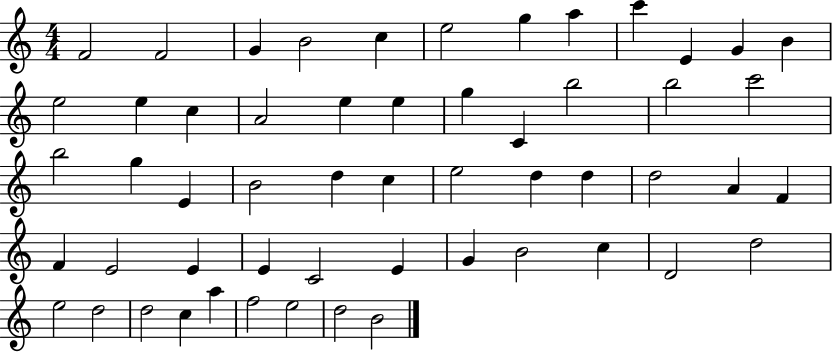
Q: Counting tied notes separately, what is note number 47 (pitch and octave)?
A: E5